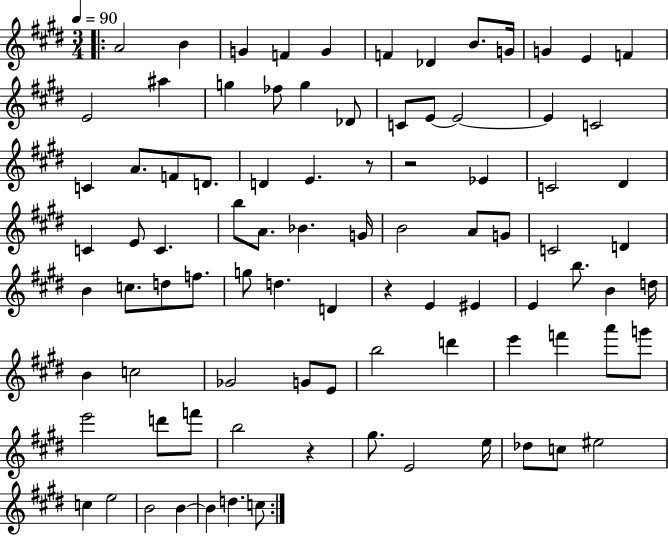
A4/h B4/q G4/q F4/q G4/q F4/q Db4/q B4/e. G4/s G4/q E4/q F4/q E4/h A#5/q G5/q Fb5/e G5/q Db4/e C4/e E4/e E4/h E4/q C4/h C4/q A4/e. F4/e D4/e. D4/q E4/q. R/e R/h Eb4/q C4/h D#4/q C4/q E4/e C4/q. B5/e A4/e. Bb4/q. G4/s B4/h A4/e G4/e C4/h D4/q B4/q C5/e. D5/e F5/e. G5/e D5/q. D4/q R/q E4/q E#4/q E4/q B5/e. B4/q D5/s B4/q C5/h Gb4/h G4/e E4/e B5/h D6/q E6/q F6/q A6/e G6/e E6/h D6/e F6/e B5/h R/q G#5/e. E4/h E5/s Db5/e C5/e E#5/h C5/q E5/h B4/h B4/q B4/q D5/q. C5/e